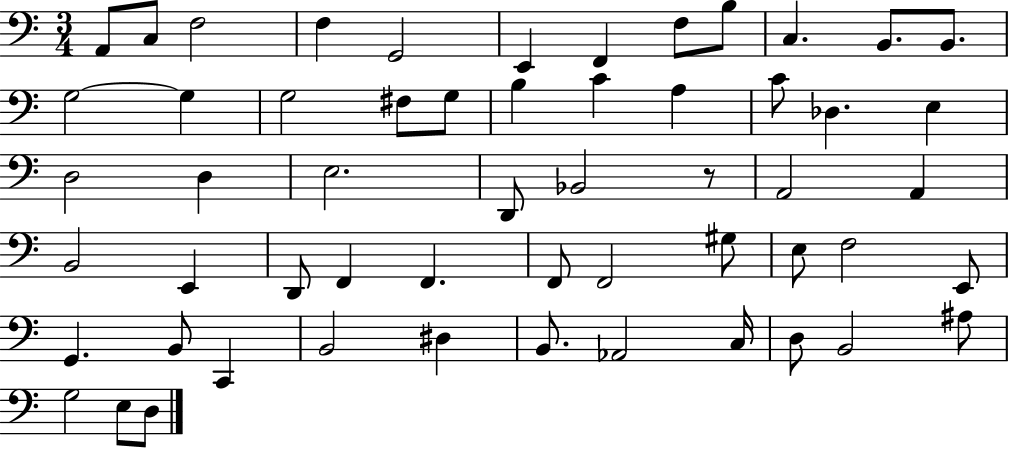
A2/e C3/e F3/h F3/q G2/h E2/q F2/q F3/e B3/e C3/q. B2/e. B2/e. G3/h G3/q G3/h F#3/e G3/e B3/q C4/q A3/q C4/e Db3/q. E3/q D3/h D3/q E3/h. D2/e Bb2/h R/e A2/h A2/q B2/h E2/q D2/e F2/q F2/q. F2/e F2/h G#3/e E3/e F3/h E2/e G2/q. B2/e C2/q B2/h D#3/q B2/e. Ab2/h C3/s D3/e B2/h A#3/e G3/h E3/e D3/e